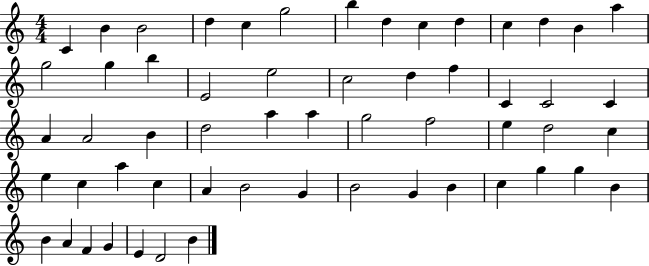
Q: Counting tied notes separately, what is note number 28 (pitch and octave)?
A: B4